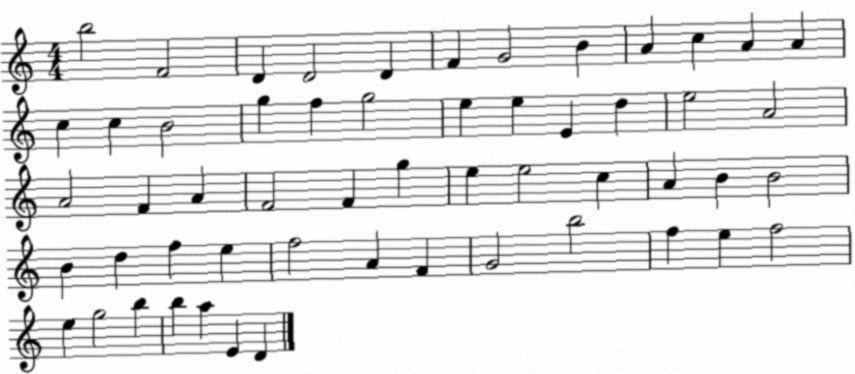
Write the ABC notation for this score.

X:1
T:
M:4/4
L:1/8
K:C
b4 F4 | D2 D4 D2 | F2 G4 B2 | A2 c2 A2 A2 |
c2 c2 B4 | g2 f2 g4 | e2 e2 E2 d2 | e4 A4 |
A4 F2 A2 | F4 F2 g2 | e2 e4 c2 | A2 B2 B4 |
B2 d2 f2 e2 | f4 A2 F2 | G4 b4 | f2 e2 f4 |
e2 g4 b2 | b2 a2 E2 D2 |]